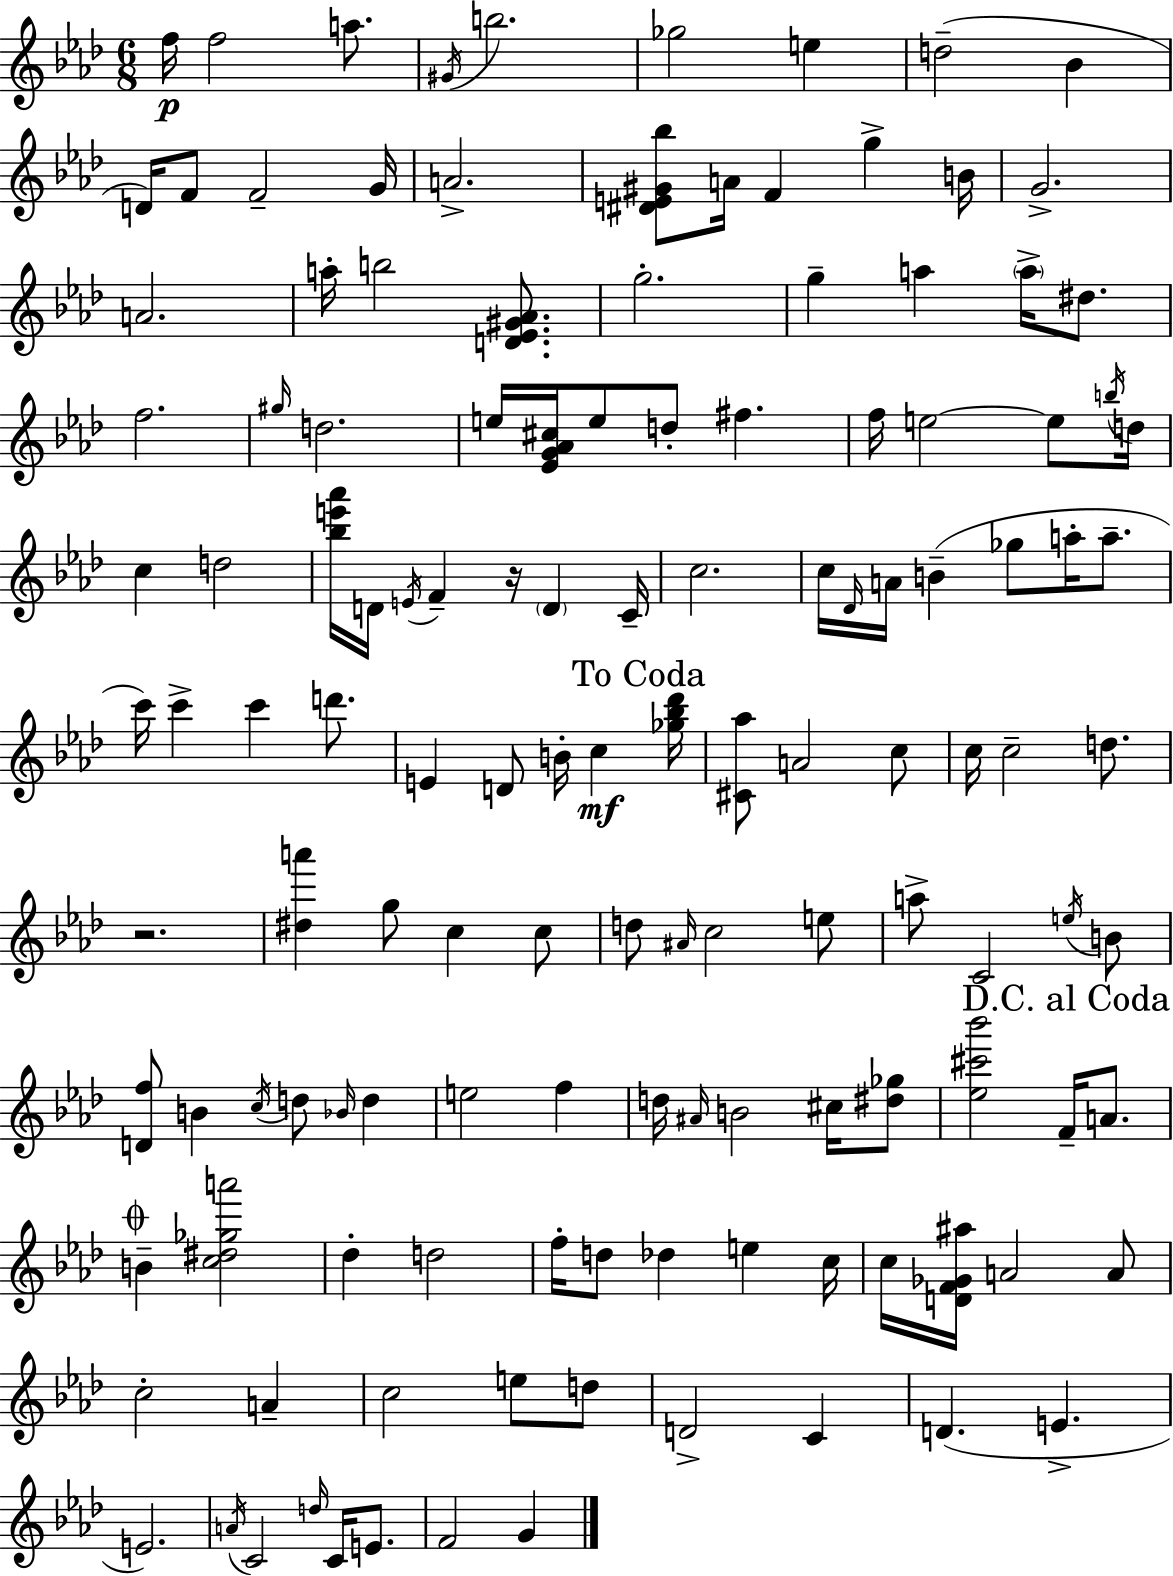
{
  \clef treble
  \numericTimeSignature
  \time 6/8
  \key aes \major
  f''16\p f''2 a''8. | \acciaccatura { gis'16 } b''2. | ges''2 e''4 | d''2--( bes'4 | \break d'16) f'8 f'2-- g'16 | a'2.-> | <dis' e' gis' bes''>8 a'16 f'4 g''4-> b'16 | g'2.-> | \break a'2. | a''16-. b''2 <d' ees' gis' aes'>8. | g''2.-. | g''4-- a''4 \parenthesize a''16-> dis''8. | \break f''2. | \grace { gis''16 } d''2. | e''16 <ees' g' aes' cis''>16 e''8 d''8-. fis''4. | f''16 e''2~ e''8 \acciaccatura { b''16 } d''16 | \break c''4 d''2 | <bes'' e''' aes'''>16 d'16 \acciaccatura { e'16 } f'4-- r16 \parenthesize d'4 c'16-- | c''2. | c''16 \grace { des'16 } a'16 b'4--( ges''8 a''16-. a''8.-- | \break c'''16) c'''4-> c'''4 d'''8. | e'4 d'8 b'16-. c''4\mf <ges'' bes'' des'''>16 | \once \override Score.RehearsalMark.break-visibility = #begin-of-line-invisible \once \override Score.RehearsalMark.self-alignment-X = #RIGHT \mark "To Coda" <cis' aes''>8 a'2 c''8 | c''16 c''2-- d''8. | \break r2. | <dis'' a'''>4 g''8 c''4 c''8 | d''8 \grace { ais'16 } c''2 e''8 | a''8-> c'2 \acciaccatura { e''16 } b'8 | \break <d' f''>8 b'4 \acciaccatura { c''16 } d''8 \grace { bes'16 } d''4 | e''2 f''4 | d''16 \grace { ais'16 } b'2 cis''16 <dis'' ges''>8 | <ees'' cis''' bes'''>2 f'16-- a'8. | \break \once \override Score.RehearsalMark.break-visibility = #begin-of-line-invisible \once \override Score.RehearsalMark.self-alignment-X = #RIGHT \mark "D.C. al Coda" <>^\markup { \musicglyph "scripts.coda" } b'4-- <c'' dis'' ges'' a'''>2 | des''4-. d''2 | f''16-. d''8 des''4 e''4 c''16 | c''16 <d' f' ges' ais''>16 a'2 a'8 | \break c''2-. a'4-- | c''2 e''8 d''8 | d'2-> c'4 | d'4.( e'4.-> | \break e'2.) | \acciaccatura { a'16 } c'2 \grace { d''16 } c'16 e'8. | f'2 g'4 | \bar "|."
}